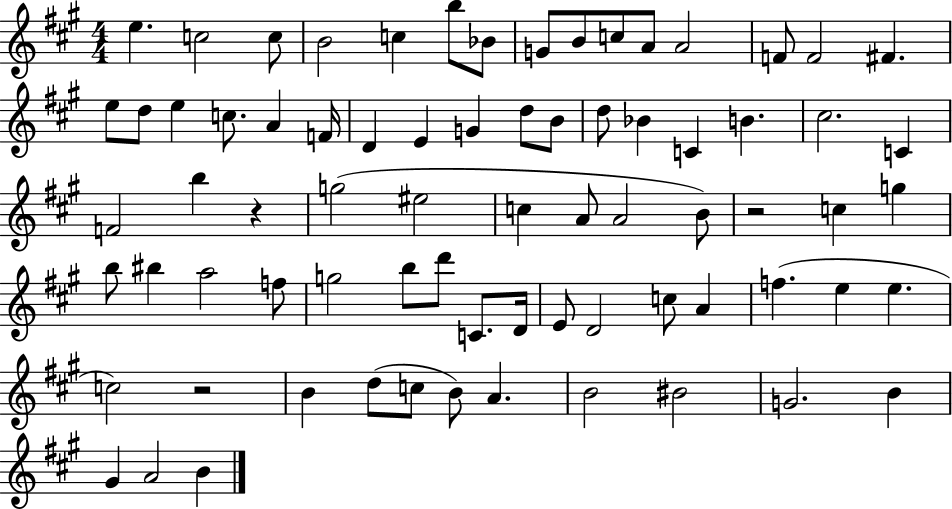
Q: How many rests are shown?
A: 3